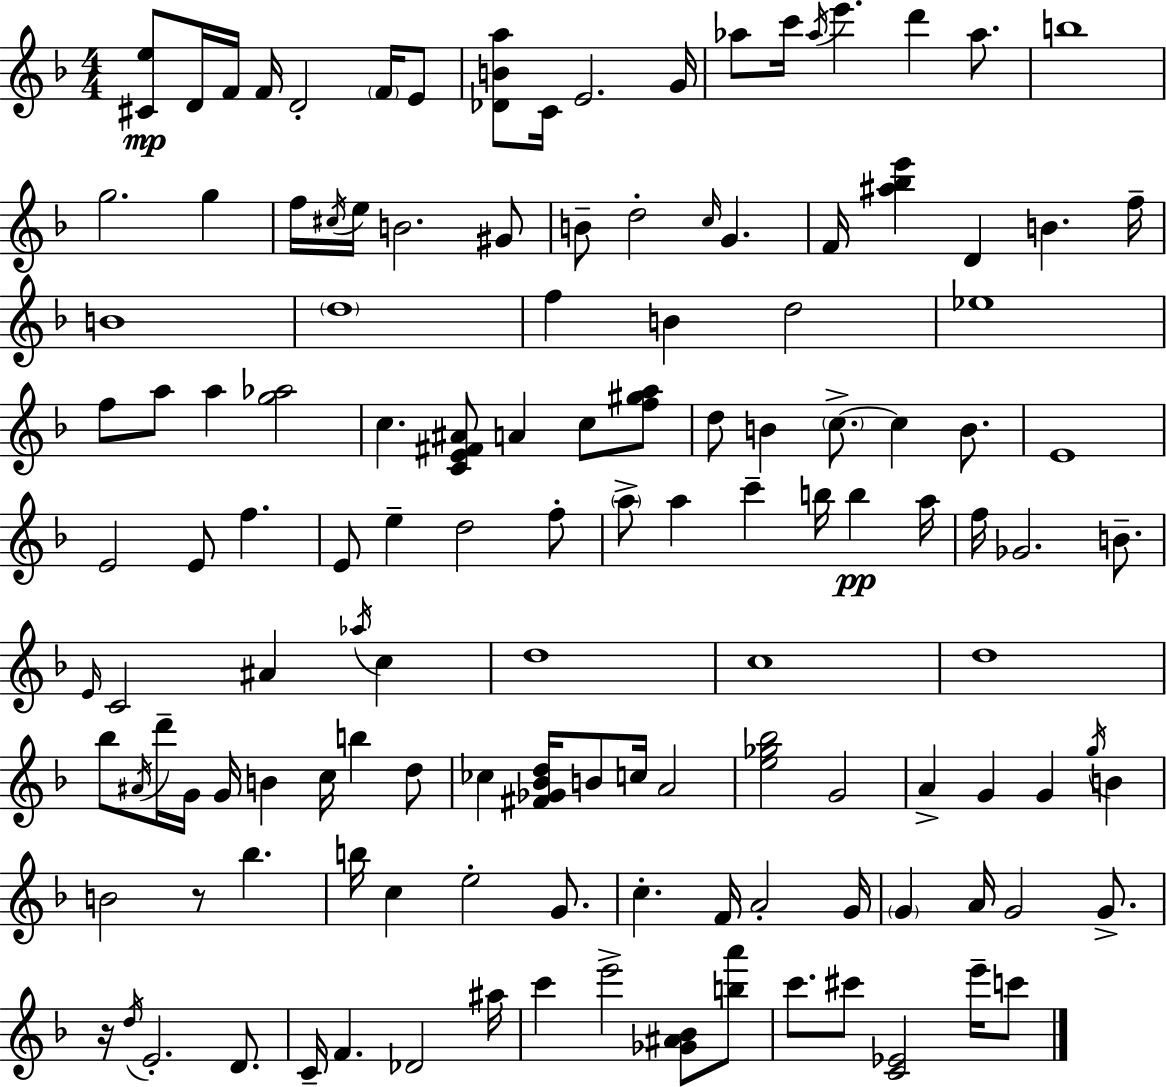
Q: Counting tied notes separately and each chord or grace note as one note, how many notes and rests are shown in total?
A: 132